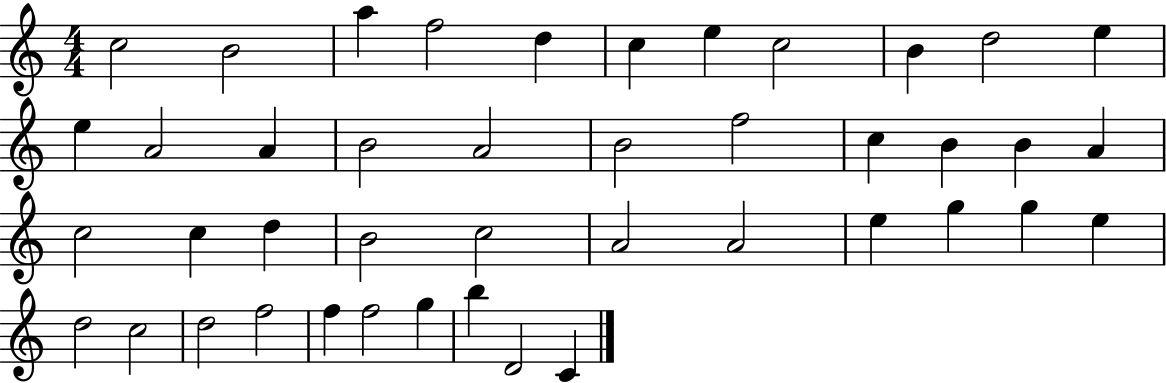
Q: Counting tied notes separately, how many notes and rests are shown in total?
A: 43